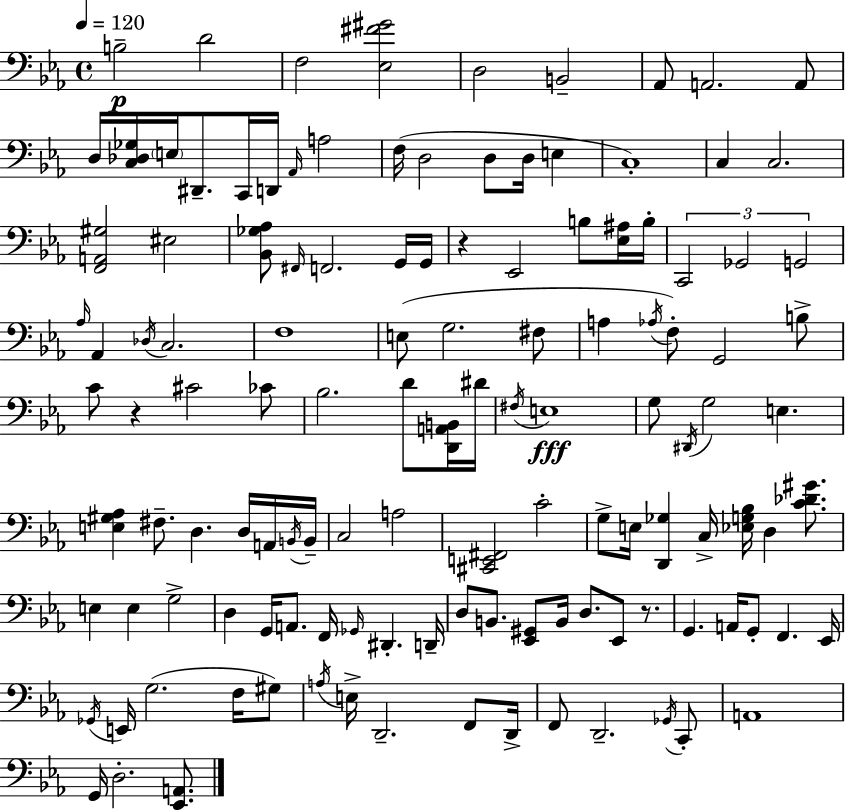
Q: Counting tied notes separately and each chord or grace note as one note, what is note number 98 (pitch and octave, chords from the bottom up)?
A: D3